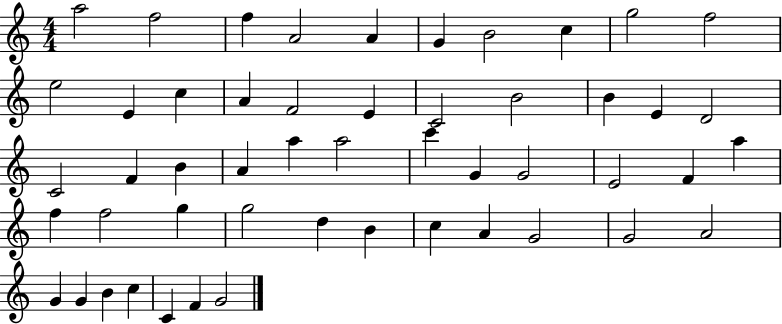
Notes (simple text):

A5/h F5/h F5/q A4/h A4/q G4/q B4/h C5/q G5/h F5/h E5/h E4/q C5/q A4/q F4/h E4/q C4/h B4/h B4/q E4/q D4/h C4/h F4/q B4/q A4/q A5/q A5/h C6/q G4/q G4/h E4/h F4/q A5/q F5/q F5/h G5/q G5/h D5/q B4/q C5/q A4/q G4/h G4/h A4/h G4/q G4/q B4/q C5/q C4/q F4/q G4/h